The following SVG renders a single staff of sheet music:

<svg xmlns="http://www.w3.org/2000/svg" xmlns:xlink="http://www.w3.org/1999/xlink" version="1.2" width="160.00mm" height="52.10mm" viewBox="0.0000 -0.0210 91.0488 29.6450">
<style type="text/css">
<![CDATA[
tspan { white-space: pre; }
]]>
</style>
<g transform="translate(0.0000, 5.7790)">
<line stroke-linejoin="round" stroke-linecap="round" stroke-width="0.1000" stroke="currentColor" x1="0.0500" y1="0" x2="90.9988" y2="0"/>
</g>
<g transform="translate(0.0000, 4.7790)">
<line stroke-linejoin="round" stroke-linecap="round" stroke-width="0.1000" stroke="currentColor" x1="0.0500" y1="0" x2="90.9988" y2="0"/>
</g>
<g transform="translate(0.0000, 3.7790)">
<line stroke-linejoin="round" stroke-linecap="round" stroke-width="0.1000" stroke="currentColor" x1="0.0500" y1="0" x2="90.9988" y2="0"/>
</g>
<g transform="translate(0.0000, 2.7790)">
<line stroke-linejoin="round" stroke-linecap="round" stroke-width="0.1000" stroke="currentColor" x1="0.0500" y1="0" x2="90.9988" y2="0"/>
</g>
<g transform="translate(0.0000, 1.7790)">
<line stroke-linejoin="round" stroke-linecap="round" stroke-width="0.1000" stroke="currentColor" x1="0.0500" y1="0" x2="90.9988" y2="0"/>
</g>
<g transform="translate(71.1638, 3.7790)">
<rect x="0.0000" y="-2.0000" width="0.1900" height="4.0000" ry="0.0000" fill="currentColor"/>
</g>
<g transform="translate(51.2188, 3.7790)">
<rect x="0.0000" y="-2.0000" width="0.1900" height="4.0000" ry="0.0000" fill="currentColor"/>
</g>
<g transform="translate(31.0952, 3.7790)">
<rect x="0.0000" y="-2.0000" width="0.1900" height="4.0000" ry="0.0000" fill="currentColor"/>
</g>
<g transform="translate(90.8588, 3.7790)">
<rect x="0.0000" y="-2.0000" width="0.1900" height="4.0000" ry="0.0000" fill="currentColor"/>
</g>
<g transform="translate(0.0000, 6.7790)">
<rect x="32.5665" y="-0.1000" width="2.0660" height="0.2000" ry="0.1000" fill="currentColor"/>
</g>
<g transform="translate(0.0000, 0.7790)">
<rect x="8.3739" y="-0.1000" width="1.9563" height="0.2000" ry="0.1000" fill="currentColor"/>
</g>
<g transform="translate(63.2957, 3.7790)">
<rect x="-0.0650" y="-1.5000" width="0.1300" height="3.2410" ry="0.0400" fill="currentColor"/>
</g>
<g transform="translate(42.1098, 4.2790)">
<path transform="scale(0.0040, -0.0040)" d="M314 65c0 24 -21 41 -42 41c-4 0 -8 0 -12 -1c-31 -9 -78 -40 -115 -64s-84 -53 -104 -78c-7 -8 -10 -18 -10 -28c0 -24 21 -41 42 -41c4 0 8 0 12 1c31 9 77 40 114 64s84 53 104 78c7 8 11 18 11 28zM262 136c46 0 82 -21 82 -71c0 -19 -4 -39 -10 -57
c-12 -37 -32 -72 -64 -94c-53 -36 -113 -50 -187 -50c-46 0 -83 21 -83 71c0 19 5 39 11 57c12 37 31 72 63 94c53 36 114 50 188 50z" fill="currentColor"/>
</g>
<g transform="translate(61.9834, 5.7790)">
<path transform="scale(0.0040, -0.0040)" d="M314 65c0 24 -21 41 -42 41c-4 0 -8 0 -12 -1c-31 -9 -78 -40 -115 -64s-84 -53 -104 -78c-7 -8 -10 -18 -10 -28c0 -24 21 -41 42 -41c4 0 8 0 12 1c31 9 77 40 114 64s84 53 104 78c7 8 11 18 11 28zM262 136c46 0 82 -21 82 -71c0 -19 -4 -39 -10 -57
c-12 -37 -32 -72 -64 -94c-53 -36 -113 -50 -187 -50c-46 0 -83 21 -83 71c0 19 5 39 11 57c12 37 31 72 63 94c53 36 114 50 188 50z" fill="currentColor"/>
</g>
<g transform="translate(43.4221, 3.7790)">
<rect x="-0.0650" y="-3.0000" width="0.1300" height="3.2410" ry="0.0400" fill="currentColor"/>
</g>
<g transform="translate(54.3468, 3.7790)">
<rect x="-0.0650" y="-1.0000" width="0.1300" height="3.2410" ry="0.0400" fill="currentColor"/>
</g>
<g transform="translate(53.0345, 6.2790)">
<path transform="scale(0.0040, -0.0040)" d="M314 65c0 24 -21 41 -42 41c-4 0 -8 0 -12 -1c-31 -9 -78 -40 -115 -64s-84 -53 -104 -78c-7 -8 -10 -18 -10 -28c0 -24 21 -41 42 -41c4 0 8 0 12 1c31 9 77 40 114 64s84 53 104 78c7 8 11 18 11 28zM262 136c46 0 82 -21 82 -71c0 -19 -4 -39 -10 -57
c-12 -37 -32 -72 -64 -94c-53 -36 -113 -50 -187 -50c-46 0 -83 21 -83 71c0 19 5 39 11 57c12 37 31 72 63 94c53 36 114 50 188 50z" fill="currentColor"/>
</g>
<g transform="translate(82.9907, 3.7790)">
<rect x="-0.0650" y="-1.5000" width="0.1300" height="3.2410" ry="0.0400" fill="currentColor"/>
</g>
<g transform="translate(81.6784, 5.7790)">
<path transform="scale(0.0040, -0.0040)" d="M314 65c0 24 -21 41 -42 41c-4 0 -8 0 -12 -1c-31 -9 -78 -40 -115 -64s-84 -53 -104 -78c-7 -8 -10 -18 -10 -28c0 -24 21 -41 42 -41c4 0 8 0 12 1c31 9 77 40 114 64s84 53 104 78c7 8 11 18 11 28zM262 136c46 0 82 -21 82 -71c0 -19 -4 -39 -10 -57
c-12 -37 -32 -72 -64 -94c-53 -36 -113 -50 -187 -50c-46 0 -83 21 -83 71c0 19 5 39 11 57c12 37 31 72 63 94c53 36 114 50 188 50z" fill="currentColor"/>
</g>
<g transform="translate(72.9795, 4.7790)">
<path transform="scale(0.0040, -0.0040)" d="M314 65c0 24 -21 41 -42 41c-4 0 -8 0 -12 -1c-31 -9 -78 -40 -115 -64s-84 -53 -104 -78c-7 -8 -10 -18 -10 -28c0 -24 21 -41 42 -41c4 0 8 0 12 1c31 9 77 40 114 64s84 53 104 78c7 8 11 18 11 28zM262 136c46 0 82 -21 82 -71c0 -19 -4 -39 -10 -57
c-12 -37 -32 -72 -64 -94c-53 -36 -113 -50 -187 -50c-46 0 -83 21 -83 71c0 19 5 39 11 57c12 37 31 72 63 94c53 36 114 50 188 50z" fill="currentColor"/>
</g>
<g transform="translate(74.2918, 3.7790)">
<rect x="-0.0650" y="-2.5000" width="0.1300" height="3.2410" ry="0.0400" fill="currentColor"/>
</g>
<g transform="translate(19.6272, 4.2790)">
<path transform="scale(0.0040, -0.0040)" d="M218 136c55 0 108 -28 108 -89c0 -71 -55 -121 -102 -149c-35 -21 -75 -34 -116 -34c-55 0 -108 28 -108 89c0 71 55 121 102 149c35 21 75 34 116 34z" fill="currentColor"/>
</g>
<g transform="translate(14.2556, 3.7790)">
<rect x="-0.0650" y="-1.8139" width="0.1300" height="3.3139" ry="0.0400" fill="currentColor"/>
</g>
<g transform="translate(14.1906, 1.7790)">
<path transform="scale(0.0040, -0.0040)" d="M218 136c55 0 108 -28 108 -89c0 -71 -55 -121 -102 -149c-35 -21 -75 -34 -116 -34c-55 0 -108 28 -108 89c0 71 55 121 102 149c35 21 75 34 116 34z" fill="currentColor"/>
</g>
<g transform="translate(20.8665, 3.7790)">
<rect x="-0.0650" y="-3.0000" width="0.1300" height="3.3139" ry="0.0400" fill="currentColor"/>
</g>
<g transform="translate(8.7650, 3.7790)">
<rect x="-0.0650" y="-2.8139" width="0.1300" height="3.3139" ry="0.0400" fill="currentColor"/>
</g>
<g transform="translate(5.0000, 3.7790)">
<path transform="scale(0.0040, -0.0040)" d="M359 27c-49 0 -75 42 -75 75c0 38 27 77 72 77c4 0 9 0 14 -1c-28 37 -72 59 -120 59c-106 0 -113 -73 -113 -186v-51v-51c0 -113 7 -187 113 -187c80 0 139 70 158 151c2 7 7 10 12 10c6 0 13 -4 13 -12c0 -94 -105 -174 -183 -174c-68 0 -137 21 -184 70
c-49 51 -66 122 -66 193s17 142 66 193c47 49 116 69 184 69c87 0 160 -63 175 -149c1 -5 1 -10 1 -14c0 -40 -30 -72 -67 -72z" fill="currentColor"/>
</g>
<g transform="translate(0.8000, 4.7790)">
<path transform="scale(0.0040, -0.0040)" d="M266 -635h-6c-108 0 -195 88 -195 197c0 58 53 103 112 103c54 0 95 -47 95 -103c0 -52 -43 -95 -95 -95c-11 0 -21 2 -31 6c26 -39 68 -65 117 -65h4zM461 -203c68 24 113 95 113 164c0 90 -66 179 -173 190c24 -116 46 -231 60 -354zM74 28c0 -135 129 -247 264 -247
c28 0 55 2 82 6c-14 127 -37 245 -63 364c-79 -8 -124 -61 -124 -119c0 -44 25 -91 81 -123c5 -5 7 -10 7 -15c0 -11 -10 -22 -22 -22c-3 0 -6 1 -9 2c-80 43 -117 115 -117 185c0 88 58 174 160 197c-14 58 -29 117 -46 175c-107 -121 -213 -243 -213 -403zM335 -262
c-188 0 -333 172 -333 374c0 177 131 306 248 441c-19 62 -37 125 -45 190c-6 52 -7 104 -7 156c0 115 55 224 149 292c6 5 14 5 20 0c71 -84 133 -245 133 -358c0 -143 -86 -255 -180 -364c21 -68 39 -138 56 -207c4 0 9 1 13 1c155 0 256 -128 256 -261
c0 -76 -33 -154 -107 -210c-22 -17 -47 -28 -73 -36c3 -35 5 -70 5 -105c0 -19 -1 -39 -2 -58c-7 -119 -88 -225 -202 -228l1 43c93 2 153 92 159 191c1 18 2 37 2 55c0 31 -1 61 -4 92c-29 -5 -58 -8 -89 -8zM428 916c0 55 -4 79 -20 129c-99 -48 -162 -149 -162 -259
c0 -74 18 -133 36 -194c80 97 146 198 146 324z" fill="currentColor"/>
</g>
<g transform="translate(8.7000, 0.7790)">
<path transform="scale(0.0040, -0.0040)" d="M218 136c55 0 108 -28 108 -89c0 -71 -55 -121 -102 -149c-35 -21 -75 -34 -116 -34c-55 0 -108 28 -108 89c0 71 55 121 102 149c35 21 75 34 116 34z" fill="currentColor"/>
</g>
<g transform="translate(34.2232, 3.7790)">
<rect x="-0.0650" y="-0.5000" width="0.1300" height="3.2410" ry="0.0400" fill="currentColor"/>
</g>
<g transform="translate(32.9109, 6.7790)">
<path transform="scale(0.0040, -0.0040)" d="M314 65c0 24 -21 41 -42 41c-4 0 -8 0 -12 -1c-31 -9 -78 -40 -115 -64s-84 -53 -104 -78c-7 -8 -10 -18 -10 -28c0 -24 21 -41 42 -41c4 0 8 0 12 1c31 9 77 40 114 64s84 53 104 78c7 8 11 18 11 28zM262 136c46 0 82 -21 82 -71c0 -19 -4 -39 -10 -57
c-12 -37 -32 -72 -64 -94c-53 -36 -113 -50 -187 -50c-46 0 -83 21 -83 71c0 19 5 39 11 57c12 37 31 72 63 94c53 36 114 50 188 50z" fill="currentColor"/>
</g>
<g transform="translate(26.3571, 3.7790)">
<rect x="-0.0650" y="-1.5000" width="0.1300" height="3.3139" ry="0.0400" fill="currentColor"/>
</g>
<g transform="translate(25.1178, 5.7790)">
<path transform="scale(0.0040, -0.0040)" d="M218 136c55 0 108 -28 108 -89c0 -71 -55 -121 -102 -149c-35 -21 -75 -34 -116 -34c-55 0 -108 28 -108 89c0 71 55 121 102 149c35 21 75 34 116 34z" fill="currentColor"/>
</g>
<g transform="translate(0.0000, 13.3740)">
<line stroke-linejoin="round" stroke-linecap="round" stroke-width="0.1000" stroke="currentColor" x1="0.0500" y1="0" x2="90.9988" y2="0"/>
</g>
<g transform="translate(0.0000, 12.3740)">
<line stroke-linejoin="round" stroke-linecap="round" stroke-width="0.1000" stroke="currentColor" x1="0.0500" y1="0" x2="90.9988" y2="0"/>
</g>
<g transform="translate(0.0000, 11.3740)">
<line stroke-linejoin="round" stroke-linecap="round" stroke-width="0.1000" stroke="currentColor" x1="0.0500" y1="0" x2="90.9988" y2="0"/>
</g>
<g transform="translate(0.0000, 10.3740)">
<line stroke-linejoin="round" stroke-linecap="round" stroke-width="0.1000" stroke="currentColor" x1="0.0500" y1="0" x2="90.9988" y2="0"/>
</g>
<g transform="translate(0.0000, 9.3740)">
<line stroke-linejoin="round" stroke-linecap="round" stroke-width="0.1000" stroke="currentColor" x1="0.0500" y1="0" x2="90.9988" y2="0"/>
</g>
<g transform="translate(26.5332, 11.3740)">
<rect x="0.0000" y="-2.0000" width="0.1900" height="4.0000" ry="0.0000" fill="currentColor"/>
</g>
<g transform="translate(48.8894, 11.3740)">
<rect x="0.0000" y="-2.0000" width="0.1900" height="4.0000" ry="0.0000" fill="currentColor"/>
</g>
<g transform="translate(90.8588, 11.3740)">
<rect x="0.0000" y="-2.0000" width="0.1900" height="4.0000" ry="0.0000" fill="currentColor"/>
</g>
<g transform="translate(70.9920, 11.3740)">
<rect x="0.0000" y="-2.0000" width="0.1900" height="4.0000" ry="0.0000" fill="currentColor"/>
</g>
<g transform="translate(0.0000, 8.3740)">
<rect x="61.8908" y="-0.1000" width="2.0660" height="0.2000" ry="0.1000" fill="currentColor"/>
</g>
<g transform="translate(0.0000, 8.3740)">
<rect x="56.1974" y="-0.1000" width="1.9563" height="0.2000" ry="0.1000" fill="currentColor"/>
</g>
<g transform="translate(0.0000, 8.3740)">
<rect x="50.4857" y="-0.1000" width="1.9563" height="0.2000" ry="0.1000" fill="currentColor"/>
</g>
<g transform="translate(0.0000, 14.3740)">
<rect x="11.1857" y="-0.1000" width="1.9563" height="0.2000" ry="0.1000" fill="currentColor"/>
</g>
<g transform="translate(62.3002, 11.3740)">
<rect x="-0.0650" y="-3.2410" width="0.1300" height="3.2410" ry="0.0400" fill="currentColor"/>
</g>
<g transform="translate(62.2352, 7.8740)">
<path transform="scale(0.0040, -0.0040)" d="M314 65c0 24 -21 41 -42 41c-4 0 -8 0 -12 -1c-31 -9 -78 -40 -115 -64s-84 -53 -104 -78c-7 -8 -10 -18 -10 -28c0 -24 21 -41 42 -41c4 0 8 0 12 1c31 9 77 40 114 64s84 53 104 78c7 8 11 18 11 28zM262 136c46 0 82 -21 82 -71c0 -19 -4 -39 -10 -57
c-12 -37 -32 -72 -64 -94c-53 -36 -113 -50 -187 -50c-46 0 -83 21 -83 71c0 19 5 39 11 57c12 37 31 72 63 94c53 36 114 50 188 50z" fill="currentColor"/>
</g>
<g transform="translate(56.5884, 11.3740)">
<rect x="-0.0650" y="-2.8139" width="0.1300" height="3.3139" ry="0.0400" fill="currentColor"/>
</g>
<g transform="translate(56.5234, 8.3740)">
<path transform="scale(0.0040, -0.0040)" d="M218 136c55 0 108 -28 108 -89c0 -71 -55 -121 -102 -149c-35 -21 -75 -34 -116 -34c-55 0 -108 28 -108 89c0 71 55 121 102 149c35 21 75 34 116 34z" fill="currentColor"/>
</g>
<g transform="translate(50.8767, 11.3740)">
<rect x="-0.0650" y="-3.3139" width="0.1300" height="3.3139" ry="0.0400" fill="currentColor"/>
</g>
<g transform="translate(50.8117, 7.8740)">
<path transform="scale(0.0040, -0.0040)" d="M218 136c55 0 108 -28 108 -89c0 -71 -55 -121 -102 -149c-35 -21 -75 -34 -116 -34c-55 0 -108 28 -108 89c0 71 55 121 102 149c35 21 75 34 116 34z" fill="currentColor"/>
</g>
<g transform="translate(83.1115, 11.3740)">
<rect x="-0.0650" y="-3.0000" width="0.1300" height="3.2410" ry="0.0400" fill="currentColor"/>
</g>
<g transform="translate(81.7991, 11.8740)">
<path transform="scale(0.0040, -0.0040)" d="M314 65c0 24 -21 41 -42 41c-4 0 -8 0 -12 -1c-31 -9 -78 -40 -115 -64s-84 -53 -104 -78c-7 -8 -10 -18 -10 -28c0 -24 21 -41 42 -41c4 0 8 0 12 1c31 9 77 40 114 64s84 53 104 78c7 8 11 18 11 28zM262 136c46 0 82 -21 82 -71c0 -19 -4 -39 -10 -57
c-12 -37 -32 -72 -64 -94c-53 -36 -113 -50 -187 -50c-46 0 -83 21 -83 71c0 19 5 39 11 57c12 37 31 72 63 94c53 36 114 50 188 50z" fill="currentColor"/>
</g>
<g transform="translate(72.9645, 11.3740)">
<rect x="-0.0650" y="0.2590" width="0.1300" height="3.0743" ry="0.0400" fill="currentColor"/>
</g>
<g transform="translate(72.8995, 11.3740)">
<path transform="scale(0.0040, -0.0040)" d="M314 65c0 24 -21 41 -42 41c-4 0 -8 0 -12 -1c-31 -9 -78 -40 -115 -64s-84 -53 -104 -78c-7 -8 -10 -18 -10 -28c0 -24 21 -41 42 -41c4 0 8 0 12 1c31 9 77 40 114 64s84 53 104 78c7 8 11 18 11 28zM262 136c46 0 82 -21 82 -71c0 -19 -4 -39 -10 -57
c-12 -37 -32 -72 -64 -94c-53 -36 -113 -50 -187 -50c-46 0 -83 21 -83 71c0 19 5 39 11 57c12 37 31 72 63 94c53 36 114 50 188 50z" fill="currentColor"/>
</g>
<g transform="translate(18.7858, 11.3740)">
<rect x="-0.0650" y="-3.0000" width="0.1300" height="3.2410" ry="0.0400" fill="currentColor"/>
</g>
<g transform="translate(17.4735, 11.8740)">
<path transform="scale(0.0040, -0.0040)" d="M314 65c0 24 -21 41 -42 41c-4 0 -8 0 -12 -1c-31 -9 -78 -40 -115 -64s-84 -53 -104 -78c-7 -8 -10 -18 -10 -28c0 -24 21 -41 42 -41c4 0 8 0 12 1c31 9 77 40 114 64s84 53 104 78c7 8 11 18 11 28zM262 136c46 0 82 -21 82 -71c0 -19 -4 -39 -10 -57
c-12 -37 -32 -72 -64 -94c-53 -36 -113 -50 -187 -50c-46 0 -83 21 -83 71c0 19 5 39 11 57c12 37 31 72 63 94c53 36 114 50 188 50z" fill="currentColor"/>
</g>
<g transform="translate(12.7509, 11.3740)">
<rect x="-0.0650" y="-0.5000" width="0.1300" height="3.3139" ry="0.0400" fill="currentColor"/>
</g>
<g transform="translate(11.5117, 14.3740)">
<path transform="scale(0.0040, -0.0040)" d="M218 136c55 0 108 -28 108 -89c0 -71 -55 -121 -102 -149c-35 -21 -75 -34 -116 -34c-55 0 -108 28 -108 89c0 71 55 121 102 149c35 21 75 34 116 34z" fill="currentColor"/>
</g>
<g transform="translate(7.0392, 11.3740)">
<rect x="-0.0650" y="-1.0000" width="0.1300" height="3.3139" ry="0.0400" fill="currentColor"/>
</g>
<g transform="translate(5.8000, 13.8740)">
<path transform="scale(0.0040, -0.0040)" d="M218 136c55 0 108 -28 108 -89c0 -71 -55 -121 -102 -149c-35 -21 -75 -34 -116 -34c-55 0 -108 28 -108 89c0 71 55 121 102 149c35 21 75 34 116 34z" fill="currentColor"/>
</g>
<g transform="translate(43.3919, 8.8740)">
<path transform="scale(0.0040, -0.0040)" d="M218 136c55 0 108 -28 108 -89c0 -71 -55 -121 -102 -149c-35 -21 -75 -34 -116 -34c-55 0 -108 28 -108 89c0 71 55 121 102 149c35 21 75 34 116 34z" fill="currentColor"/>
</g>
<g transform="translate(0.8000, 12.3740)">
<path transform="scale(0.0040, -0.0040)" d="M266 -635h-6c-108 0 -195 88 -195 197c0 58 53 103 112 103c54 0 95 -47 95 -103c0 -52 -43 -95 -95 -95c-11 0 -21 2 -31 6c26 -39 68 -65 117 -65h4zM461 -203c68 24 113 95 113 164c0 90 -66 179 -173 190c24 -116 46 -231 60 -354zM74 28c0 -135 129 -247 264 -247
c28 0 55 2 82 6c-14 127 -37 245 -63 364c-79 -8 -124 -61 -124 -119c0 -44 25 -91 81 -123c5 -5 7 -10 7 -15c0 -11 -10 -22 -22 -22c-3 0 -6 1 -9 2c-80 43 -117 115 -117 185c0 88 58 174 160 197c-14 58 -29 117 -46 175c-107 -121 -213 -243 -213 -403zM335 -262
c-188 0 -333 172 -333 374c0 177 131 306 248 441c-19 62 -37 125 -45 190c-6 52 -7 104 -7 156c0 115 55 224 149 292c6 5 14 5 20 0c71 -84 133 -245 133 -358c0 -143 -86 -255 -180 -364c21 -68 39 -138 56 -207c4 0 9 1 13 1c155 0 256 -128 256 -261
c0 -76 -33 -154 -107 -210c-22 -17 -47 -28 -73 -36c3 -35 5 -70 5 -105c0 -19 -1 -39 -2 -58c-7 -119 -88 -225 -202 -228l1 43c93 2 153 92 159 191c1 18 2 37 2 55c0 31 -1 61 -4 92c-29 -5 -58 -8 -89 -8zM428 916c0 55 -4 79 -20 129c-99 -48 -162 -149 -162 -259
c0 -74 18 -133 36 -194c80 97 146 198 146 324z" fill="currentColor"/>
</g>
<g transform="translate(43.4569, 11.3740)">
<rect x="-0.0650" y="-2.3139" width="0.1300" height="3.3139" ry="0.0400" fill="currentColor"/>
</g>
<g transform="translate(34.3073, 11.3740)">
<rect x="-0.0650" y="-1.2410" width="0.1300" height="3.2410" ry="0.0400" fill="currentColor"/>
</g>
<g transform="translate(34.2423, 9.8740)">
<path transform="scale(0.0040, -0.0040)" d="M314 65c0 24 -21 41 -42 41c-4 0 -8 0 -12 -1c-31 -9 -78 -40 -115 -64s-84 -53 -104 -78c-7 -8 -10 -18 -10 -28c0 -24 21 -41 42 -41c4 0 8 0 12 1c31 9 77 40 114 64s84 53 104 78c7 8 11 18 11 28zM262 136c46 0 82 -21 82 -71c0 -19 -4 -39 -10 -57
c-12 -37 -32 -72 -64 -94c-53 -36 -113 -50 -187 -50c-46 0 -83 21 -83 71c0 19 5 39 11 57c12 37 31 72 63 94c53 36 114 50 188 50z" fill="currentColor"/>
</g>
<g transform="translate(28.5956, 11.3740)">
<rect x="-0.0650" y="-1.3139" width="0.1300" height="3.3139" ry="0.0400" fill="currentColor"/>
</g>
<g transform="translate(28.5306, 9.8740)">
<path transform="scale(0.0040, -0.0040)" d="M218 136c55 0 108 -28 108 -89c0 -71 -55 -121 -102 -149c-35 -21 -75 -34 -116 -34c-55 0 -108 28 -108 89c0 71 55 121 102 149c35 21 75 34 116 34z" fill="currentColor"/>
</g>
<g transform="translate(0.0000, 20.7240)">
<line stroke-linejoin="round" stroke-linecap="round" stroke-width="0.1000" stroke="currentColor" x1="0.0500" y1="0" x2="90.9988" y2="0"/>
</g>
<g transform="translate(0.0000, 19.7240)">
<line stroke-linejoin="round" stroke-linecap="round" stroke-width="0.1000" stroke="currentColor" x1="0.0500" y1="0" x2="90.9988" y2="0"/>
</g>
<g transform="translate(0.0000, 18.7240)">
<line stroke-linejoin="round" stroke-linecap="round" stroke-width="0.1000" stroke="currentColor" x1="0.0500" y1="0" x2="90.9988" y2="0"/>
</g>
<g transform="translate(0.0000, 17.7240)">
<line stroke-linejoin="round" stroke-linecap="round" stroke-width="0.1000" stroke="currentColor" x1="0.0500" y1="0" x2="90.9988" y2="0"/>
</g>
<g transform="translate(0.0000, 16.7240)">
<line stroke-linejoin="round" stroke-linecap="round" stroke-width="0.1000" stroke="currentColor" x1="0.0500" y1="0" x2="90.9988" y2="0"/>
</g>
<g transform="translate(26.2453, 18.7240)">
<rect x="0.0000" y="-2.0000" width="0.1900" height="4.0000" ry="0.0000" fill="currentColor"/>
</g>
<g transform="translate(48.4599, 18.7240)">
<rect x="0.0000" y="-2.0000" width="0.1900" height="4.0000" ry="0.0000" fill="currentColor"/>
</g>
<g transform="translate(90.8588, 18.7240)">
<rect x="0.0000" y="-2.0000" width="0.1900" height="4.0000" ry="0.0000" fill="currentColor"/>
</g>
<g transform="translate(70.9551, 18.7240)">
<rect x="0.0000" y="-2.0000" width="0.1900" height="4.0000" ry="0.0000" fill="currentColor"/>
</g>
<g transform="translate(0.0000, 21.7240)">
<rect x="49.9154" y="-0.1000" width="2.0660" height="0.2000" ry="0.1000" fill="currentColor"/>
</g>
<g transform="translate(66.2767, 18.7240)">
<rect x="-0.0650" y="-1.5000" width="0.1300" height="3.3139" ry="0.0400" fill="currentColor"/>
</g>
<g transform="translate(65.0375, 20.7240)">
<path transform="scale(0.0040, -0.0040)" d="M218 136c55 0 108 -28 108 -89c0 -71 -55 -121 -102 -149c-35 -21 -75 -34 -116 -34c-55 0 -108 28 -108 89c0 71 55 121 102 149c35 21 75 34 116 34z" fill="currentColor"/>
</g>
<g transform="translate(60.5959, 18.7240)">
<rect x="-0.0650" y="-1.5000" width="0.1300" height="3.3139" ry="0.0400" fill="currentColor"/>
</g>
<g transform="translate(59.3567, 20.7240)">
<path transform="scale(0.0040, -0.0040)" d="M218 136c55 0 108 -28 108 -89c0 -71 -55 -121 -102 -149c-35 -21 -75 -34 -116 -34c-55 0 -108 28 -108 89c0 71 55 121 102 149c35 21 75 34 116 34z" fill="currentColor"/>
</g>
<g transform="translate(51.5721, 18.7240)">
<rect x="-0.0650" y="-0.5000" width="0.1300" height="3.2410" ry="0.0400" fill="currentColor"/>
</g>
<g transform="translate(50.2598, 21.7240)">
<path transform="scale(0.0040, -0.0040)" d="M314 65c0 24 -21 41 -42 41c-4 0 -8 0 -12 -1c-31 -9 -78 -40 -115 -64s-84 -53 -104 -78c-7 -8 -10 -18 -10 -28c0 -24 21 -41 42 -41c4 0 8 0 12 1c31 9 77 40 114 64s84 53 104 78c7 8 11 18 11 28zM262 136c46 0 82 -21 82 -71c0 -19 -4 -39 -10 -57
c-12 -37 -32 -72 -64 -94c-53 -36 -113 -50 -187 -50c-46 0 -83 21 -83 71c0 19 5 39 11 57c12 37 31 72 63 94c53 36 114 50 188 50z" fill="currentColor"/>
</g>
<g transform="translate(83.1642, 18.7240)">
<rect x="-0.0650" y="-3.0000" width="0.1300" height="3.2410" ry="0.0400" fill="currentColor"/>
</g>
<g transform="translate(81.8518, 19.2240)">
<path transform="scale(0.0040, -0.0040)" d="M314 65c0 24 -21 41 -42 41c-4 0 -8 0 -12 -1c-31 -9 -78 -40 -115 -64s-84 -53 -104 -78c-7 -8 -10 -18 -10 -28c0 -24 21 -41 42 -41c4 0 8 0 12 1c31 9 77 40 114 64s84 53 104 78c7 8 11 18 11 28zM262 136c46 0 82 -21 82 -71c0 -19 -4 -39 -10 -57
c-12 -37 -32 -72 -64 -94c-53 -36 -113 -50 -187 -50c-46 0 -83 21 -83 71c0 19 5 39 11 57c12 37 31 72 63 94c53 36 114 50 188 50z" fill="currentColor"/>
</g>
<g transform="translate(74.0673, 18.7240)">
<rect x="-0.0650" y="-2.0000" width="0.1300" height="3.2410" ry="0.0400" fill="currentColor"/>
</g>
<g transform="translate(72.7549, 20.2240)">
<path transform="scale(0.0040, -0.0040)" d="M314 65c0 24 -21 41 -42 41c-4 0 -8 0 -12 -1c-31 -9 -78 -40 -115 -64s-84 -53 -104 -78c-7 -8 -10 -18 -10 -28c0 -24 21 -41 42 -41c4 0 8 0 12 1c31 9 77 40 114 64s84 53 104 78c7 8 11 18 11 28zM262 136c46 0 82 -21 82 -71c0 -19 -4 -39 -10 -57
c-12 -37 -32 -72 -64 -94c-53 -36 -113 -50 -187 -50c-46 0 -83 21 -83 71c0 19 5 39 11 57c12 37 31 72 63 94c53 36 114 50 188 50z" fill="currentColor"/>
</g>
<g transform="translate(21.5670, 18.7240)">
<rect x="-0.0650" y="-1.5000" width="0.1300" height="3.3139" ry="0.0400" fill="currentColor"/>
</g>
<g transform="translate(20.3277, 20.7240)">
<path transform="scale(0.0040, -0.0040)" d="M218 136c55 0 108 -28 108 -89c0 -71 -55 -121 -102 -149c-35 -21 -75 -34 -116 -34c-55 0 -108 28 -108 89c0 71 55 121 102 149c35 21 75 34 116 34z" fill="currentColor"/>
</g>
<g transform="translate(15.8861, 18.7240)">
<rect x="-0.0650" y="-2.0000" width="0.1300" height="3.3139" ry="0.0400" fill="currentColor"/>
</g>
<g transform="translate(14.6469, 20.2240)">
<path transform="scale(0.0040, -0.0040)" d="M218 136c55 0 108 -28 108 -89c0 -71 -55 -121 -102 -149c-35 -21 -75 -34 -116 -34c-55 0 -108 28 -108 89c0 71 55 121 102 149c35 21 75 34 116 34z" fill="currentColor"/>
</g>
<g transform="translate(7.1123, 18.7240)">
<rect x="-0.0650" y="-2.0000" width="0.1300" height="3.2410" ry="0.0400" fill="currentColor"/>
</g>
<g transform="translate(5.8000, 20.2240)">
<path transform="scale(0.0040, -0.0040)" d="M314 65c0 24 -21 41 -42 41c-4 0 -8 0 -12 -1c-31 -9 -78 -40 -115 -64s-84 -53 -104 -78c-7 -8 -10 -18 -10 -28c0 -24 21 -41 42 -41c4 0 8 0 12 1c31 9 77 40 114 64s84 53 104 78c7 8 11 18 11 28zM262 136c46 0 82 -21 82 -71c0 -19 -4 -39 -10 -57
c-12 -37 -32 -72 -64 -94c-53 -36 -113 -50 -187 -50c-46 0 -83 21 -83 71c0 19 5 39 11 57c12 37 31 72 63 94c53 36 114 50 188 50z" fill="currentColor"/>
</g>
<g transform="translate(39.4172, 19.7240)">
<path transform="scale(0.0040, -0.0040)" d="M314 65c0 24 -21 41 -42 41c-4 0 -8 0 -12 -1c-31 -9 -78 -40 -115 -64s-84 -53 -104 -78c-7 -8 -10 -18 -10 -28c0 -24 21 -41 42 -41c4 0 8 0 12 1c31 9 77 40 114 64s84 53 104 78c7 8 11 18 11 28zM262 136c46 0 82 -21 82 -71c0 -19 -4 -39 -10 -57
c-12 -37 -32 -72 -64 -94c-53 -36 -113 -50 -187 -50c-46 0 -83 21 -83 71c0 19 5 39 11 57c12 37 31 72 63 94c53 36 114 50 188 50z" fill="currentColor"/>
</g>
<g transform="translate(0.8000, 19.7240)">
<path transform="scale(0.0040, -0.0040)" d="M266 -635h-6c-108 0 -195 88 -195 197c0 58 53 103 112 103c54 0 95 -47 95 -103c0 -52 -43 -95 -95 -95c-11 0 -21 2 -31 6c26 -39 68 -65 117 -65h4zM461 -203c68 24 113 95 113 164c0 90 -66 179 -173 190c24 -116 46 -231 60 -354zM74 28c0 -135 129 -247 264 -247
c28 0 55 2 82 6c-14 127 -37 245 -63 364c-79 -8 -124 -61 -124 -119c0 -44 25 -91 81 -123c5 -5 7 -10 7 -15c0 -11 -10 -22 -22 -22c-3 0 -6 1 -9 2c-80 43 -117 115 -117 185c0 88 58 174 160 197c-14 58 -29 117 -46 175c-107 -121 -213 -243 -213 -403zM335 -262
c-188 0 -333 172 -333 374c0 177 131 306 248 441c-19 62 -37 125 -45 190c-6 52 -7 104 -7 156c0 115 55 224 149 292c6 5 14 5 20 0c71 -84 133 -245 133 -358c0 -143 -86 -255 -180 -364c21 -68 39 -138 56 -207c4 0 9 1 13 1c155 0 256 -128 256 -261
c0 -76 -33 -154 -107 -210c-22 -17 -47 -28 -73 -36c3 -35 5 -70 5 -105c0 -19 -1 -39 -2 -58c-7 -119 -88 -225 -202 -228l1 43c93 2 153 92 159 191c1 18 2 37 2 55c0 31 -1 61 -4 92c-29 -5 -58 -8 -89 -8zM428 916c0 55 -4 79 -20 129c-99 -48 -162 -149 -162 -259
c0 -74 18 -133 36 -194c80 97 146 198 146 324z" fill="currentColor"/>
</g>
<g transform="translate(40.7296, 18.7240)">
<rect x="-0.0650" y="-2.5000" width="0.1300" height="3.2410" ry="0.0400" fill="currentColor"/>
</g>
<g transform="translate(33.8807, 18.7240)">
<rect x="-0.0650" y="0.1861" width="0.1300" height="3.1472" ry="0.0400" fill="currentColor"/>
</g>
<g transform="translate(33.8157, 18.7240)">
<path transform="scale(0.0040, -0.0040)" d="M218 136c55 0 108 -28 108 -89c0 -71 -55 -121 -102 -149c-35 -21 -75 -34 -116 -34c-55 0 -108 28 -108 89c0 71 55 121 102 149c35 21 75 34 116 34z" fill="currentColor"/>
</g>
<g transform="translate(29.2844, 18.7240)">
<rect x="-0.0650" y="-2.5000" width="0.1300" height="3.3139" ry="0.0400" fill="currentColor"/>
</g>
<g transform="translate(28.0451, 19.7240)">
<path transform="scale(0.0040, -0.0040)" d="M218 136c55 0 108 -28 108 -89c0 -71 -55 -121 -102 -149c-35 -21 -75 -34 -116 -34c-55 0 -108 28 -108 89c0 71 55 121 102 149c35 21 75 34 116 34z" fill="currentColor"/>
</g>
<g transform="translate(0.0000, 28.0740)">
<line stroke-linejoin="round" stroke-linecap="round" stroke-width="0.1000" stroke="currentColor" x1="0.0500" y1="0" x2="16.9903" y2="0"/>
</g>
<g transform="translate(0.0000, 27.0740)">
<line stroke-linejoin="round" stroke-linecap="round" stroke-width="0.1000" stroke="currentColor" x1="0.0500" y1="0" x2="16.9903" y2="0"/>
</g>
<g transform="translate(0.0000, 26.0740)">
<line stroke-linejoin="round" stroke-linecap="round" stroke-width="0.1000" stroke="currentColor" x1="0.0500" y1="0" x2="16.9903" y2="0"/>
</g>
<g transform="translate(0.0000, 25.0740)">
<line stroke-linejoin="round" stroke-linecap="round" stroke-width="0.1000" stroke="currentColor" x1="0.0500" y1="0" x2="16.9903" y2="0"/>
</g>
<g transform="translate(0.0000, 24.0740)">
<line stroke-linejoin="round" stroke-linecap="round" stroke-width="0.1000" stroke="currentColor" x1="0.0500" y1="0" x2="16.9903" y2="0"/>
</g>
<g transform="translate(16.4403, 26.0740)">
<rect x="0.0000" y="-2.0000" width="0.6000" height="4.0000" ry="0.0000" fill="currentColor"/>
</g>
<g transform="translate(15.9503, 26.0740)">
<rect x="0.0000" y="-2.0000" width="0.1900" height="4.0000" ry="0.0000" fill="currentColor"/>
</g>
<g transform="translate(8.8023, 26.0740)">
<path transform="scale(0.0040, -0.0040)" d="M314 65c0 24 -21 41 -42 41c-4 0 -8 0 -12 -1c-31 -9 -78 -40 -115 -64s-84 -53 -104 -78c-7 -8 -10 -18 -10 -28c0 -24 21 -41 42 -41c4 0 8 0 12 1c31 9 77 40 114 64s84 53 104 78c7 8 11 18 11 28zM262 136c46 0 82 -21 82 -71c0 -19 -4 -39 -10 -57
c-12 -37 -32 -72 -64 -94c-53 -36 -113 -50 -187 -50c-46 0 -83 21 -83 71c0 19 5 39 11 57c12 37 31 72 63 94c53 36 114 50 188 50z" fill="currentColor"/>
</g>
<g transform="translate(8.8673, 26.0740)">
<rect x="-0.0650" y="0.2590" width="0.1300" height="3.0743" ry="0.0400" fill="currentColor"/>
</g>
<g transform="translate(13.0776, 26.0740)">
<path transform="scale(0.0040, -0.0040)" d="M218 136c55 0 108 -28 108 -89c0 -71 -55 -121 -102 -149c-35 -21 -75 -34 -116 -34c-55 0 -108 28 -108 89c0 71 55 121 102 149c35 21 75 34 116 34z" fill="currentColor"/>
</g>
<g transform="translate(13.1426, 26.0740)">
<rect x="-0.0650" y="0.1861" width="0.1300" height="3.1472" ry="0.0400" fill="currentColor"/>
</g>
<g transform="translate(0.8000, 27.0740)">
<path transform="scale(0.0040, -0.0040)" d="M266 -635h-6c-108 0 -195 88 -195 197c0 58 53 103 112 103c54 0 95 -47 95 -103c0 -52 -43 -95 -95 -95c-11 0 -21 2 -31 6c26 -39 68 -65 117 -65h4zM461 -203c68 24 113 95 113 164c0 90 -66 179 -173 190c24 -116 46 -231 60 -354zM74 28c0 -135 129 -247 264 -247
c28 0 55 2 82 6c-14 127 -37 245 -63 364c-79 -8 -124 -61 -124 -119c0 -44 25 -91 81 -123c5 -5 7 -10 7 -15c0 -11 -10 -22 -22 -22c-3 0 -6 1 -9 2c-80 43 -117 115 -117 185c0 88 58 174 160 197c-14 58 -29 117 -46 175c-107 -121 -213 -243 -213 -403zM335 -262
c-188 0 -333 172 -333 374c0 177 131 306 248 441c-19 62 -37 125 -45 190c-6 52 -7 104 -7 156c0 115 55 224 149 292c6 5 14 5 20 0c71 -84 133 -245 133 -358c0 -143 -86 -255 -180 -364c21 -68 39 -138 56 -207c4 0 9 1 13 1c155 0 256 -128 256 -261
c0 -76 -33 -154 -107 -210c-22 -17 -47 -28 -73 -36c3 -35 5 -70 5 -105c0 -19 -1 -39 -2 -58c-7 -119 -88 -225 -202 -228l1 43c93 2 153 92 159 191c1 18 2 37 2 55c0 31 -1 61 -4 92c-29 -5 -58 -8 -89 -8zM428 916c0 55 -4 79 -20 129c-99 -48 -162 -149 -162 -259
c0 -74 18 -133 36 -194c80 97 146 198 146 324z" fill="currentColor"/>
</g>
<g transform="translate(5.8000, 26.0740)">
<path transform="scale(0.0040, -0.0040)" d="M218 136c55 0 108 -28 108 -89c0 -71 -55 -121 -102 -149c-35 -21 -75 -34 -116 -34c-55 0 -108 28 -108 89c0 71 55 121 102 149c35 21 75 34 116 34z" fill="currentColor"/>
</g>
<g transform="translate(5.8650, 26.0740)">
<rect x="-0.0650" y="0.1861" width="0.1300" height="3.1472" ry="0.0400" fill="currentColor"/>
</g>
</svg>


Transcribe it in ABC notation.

X:1
T:
M:C
L:1/8
K:C
a2 f2 A2 E2 | C4 A4 | D4 E4 | G4 E4 |
D2 C2 A4 | e2 e4 g2 | b2 a2 b4 | B4 A4 |
F4 F2 E2 | G2 B2 G4 | C4 E2 E2 | F4 A4 |
B2 B4 B2 |]